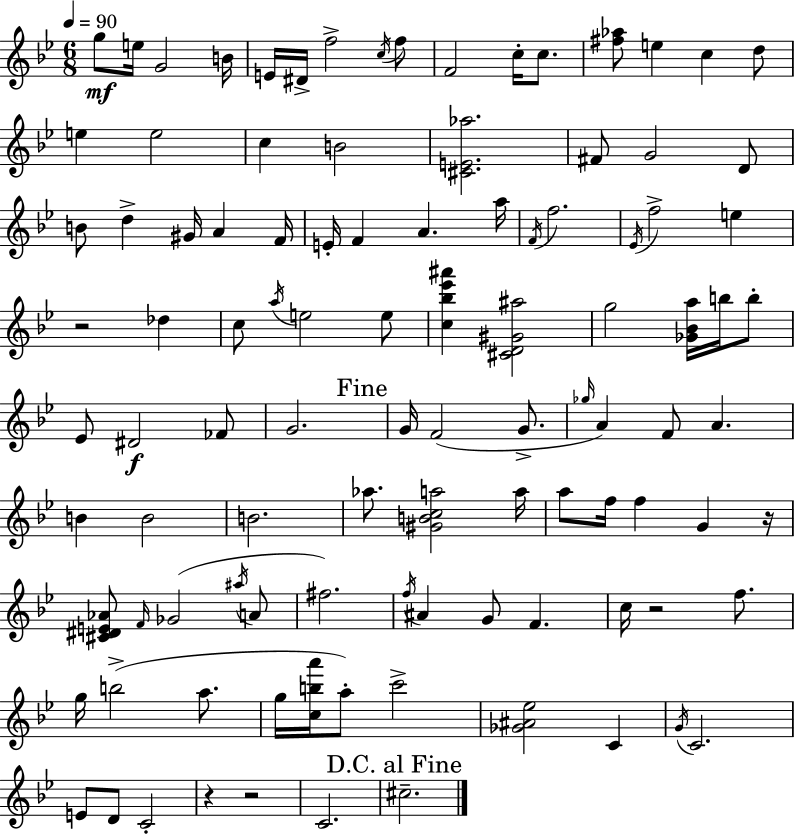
X:1
T:
M:6/8
L:1/8
Q:1/4=90
K:Gm
!mf!g =e/2 G4 =B/2 | =E/2 !accent!^D/2 !accent!f4 {/c/2} f | F4 .c/2 c3/2 | [^f_a] =e2 c2 d |
=e2 =e4 | c2 =B4 | [^C=E_a]6 | ^F G4 D |
=B !accent!d2 ^G/2 A2 F/2 | .=E/2 F2 A3 a/2 | {/F/2} f6 | {/E/2} !accent!f4 =e2 |
z4 _d2 | c {/a/2} =e4 =e | [cbe'^a']2 [^CD^G^a]4 | g4 [_GBa]/2 =b/2 .=b |
E !f!^D4 _F | G6 "^Fine"| G/2 (F4 !accent!G3/2 | {_g/2} A2) F A3 |
=B2 =B4 | =B6 | _a3/2 [^G=Bc=a]4 =a/2 | a f/2 f2 G2 z/2 |
[^C^D=E_A] {F/2} (_G4 {/^a/2} =A | ^f6) | {/f/2} ^A2 G F3 | c/2 z4 f3/2 |
g/2 (!accent!=b4 a3/2 | g/2 [c=ba']/2 .a) !accent!c'4 | [_G^Ae]4 C2 | {/G/2} C6 |
=E D .C4 | z2 z4 | C6 | !tenuto!^c6 "^D.C. al Fine"|]